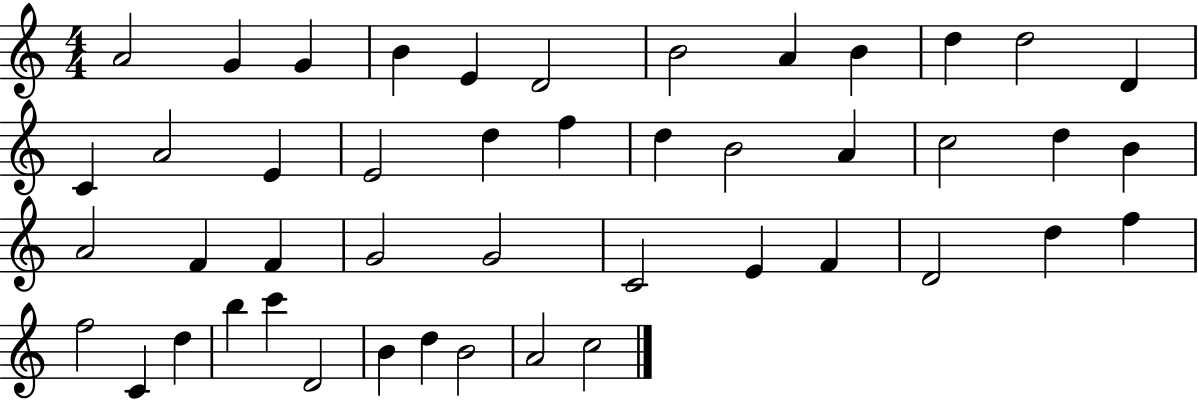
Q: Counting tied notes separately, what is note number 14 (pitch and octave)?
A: A4